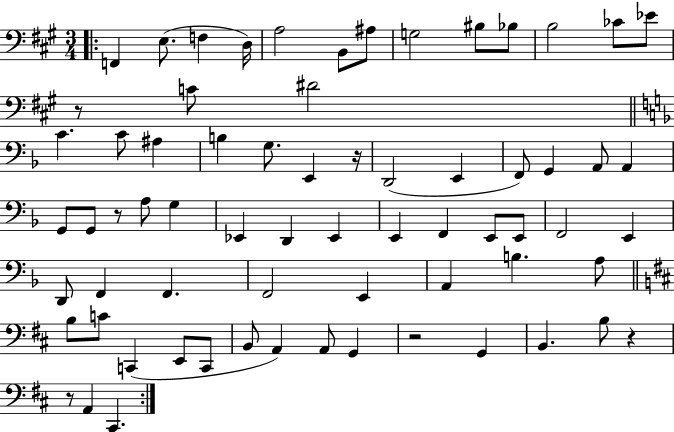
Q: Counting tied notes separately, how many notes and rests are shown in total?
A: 68